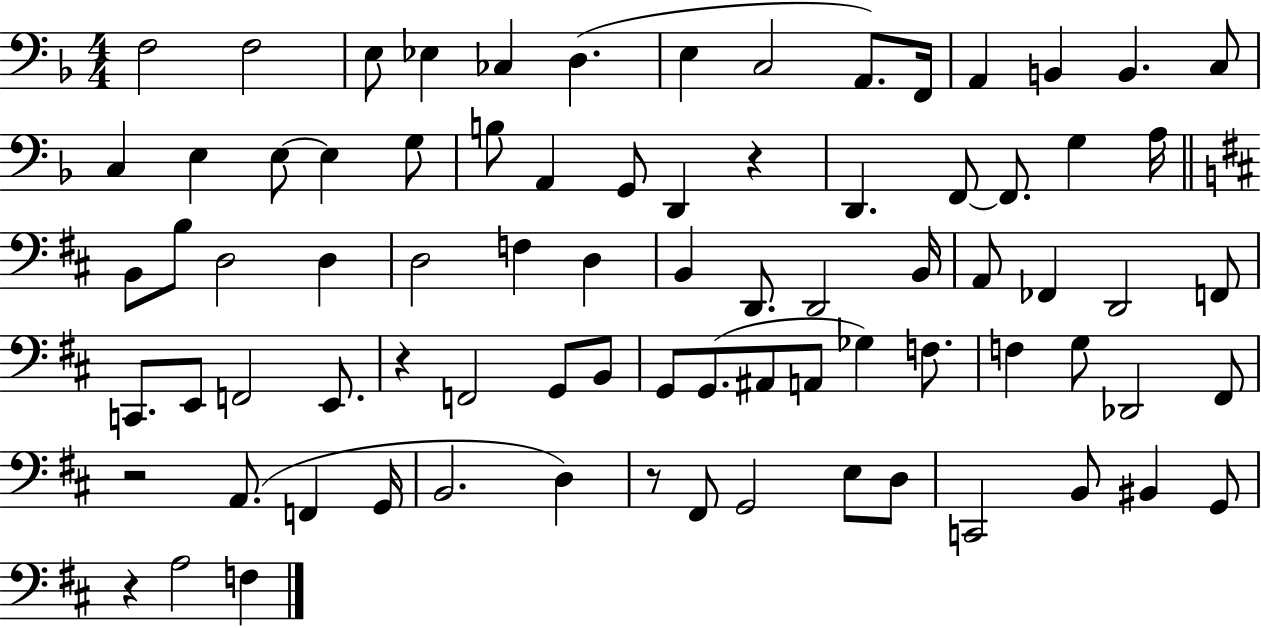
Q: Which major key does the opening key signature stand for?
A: F major